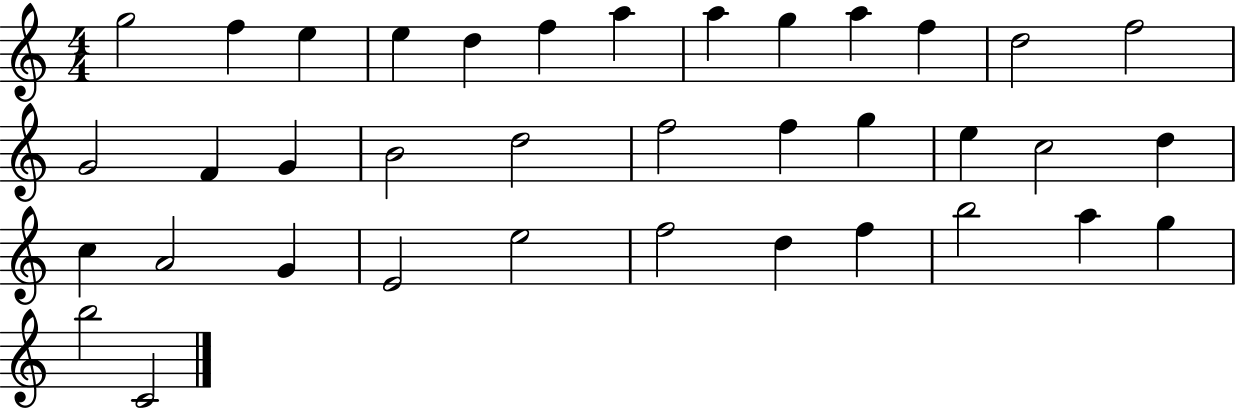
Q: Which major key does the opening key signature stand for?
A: C major